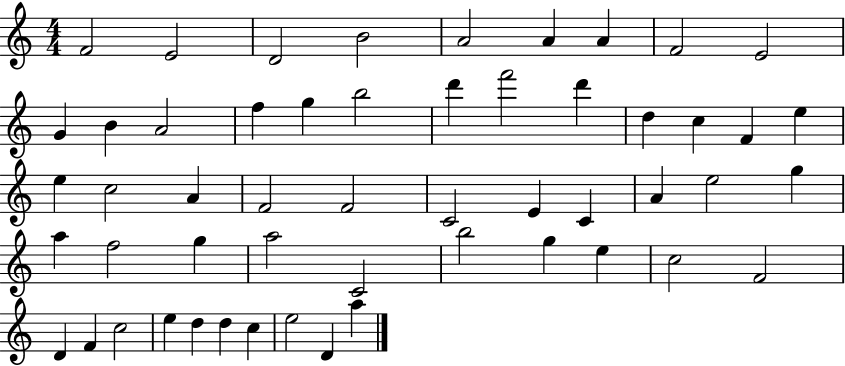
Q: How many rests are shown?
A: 0